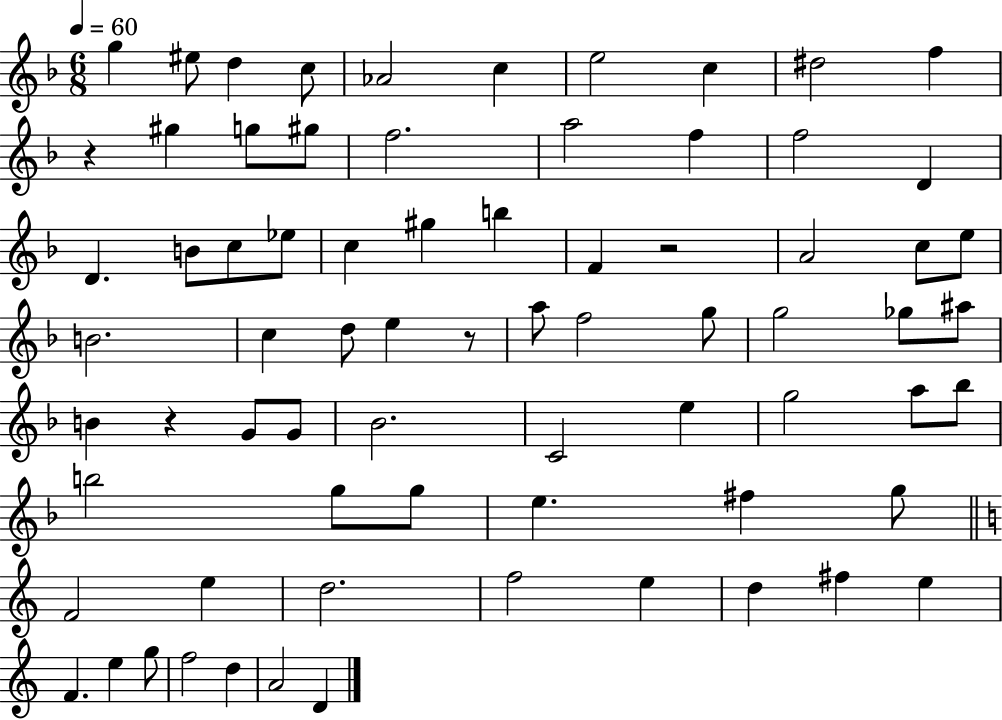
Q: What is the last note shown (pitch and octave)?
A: D4